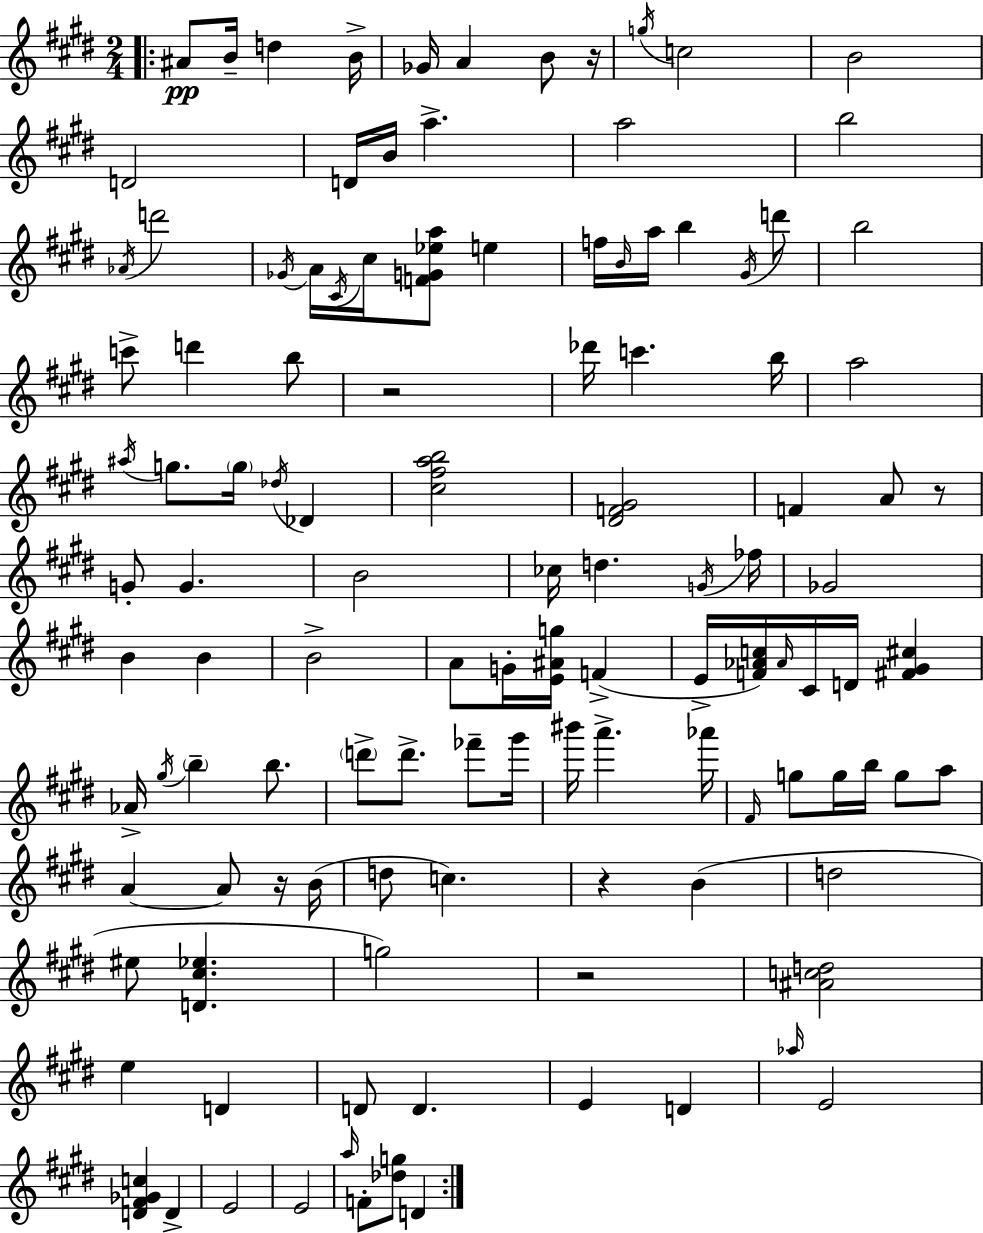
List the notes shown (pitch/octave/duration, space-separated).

A#4/e B4/s D5/q B4/s Gb4/s A4/q B4/e R/s {G5/s} C5/h B4/h D4/h D4/s B4/s A5/q. A5/h B5/h {Ab4/s} D6/h {Gb4/s} A4/s {C#4/s} C#5/s [F4,G4,Eb5,A5]/e E5/q F5/s {B4/s} A5/s B5/q {G#4/s} D6/e B5/h C6/e D6/q B5/e R/h Db6/s C6/q. B5/s A5/h {A#5/s} G5/e. G5/s {Db5/s} Db4/q [C#5,F#5,A5,B5]/h [D#4,F4,G#4]/h F4/q A4/e R/e G4/e G4/q. B4/h Cb5/s D5/q. {G4/s} Fb5/s Gb4/h B4/q B4/q B4/h A4/e G4/s [E4,A#4,G5]/s F4/q E4/s [F4,Ab4,C5]/s {Ab4/s} C#4/s D4/s [F#4,G#4,C#5]/q Ab4/s {G#5/s} B5/q B5/e. D6/e D6/e. Fb6/e G#6/s B#6/s A6/q. Ab6/s {F#4/s} G5/e G5/s B5/s G5/e A5/e A4/q A4/e R/s B4/s D5/e C5/q. R/q B4/q D5/h E#5/e [D4,C#5,Eb5]/q. G5/h R/h [A#4,C5,D5]/h E5/q D4/q D4/e D4/q. E4/q D4/q {Ab5/s} E4/h [D4,F#4,Gb4,C5]/q D4/q E4/h E4/h {A5/s} F4/e [Db5,G5]/e D4/q